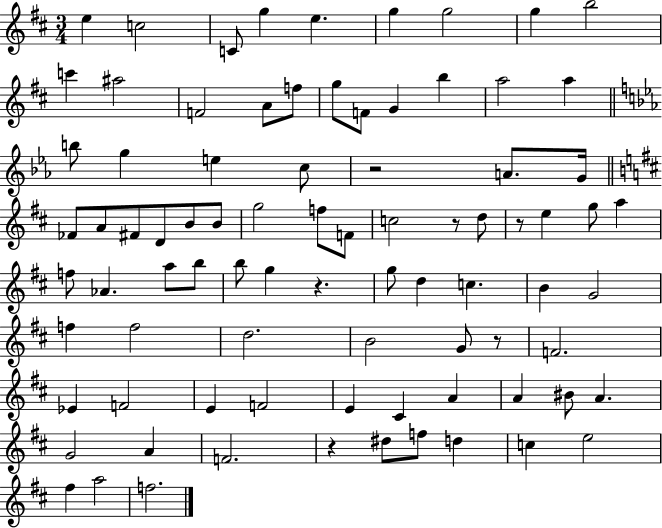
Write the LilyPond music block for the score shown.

{
  \clef treble
  \numericTimeSignature
  \time 3/4
  \key d \major
  e''4 c''2 | c'8 g''4 e''4. | g''4 g''2 | g''4 b''2 | \break c'''4 ais''2 | f'2 a'8 f''8 | g''8 f'8 g'4 b''4 | a''2 a''4 | \break \bar "||" \break \key c \minor b''8 g''4 e''4 c''8 | r2 a'8. g'16 | \bar "||" \break \key d \major fes'8 a'8 fis'8 d'8 b'8 b'8 | g''2 f''8 f'8 | c''2 r8 d''8 | r8 e''4 g''8 a''4 | \break f''8 aes'4. a''8 b''8 | b''8 g''4 r4. | g''8 d''4 c''4. | b'4 g'2 | \break f''4 f''2 | d''2. | b'2 g'8 r8 | f'2. | \break ees'4 f'2 | e'4 f'2 | e'4 cis'4 a'4 | a'4 bis'8 a'4. | \break g'2 a'4 | f'2. | r4 dis''8 f''8 d''4 | c''4 e''2 | \break fis''4 a''2 | f''2. | \bar "|."
}